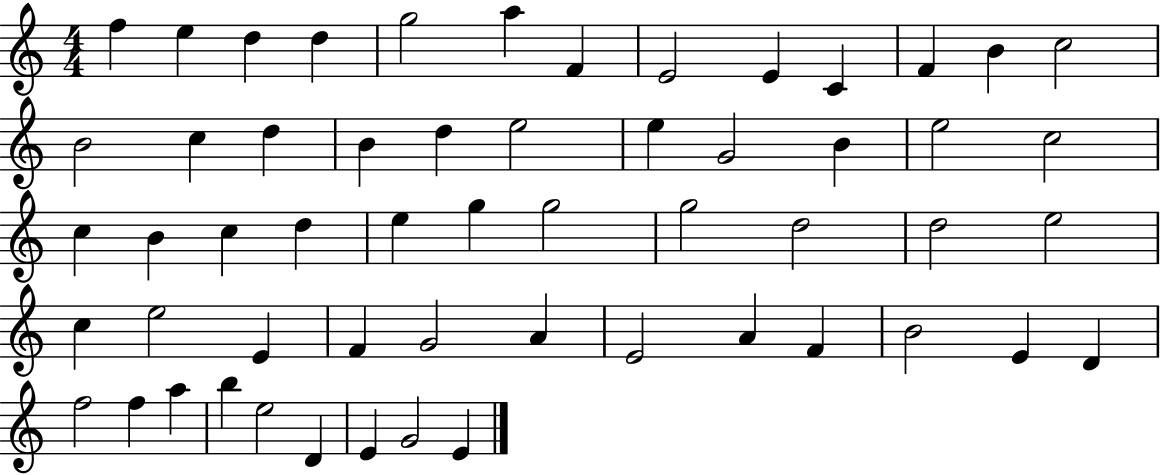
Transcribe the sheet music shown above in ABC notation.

X:1
T:
M:4/4
L:1/8
K:C
f2 e2 d2 d2 | g4 a2 F2 | E4 E2 C2 | F2 B2 c4 |
B4 c2 d2 | B2 d2 e4 | e2 G4 B2 | e4 c4 |
c2 B2 c2 d2 | e2 g2 g4 | g4 d4 | d4 e4 |
c2 e4 E2 | F2 G4 A2 | E4 A2 F2 | B4 E2 D2 |
f4 f2 a2 | b2 e4 D2 | E2 G4 E2 |]